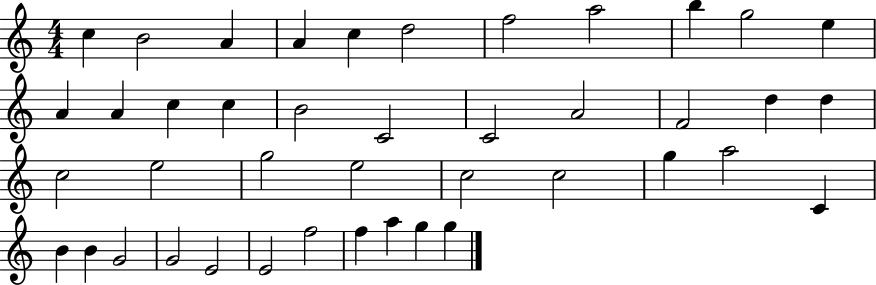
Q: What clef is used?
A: treble